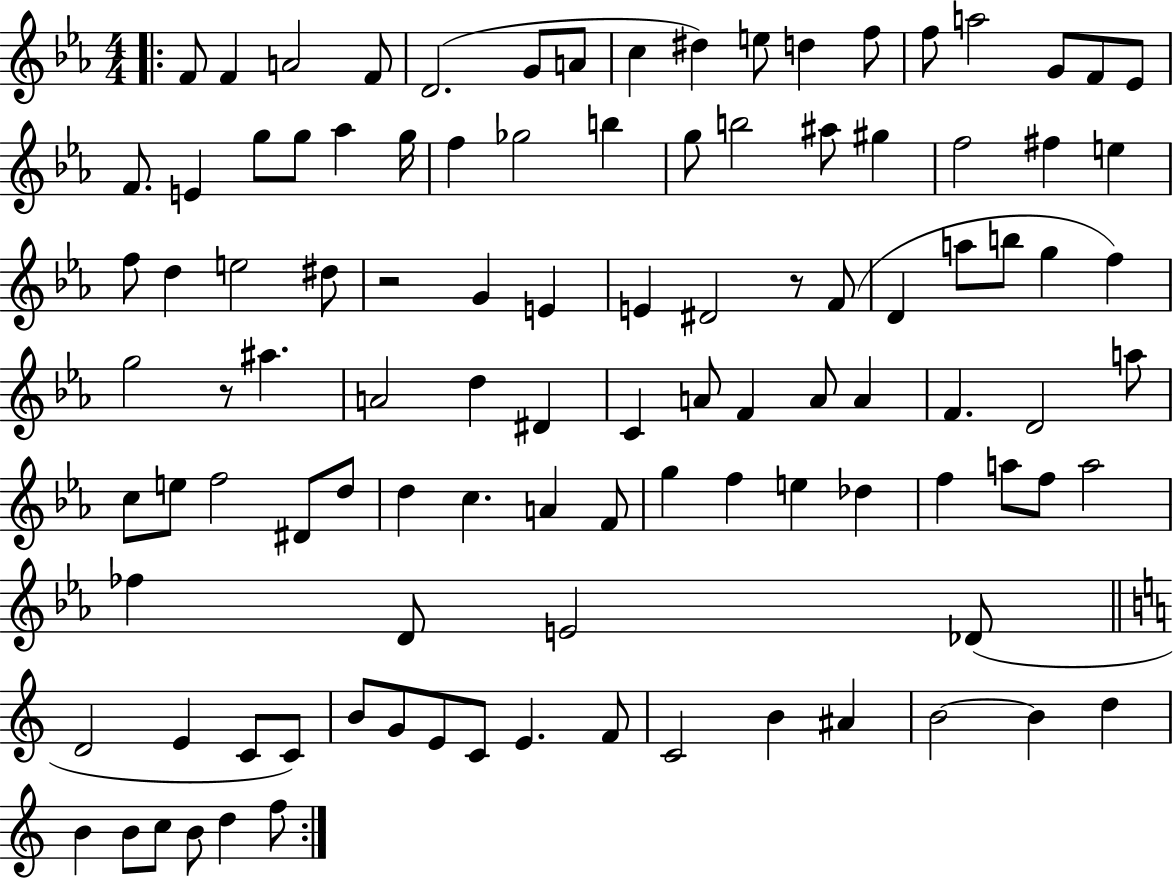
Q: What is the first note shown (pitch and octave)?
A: F4